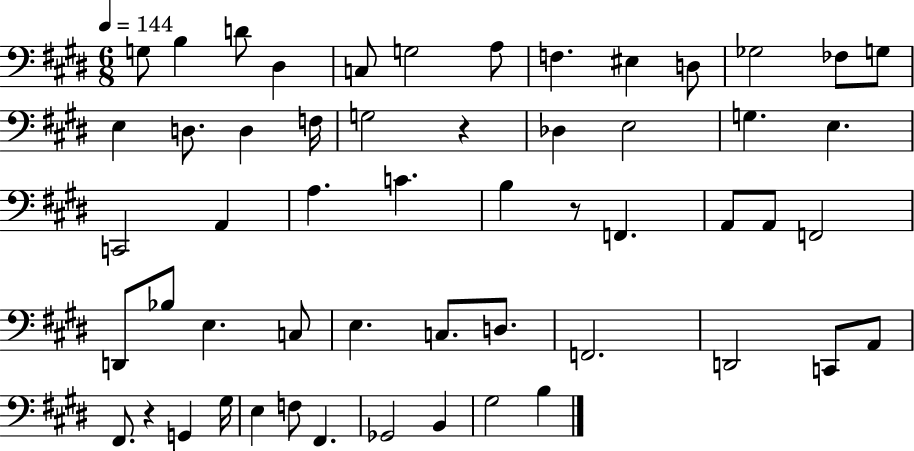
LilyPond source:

{
  \clef bass
  \numericTimeSignature
  \time 6/8
  \key e \major
  \tempo 4 = 144
  g8 b4 d'8 dis4 | c8 g2 a8 | f4. eis4 d8 | ges2 fes8 g8 | \break e4 d8. d4 f16 | g2 r4 | des4 e2 | g4. e4. | \break c,2 a,4 | a4. c'4. | b4 r8 f,4. | a,8 a,8 f,2 | \break d,8 bes8 e4. c8 | e4. c8. d8. | f,2. | d,2 c,8 a,8 | \break fis,8. r4 g,4 gis16 | e4 f8 fis,4. | ges,2 b,4 | gis2 b4 | \break \bar "|."
}